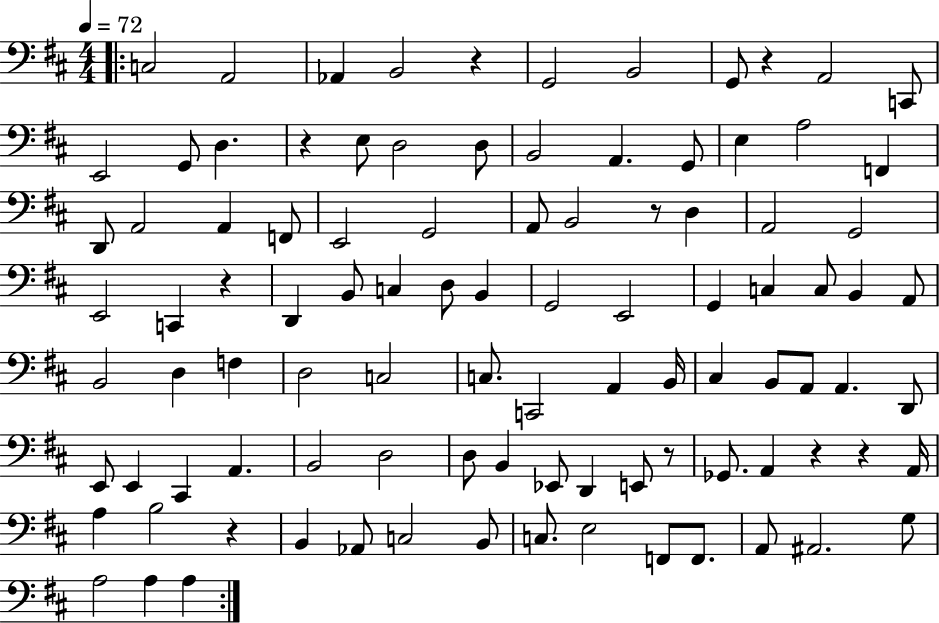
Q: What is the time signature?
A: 4/4